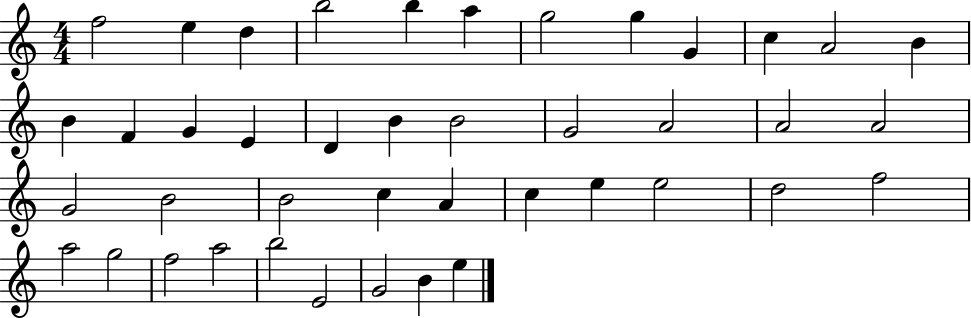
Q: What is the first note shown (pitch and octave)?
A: F5